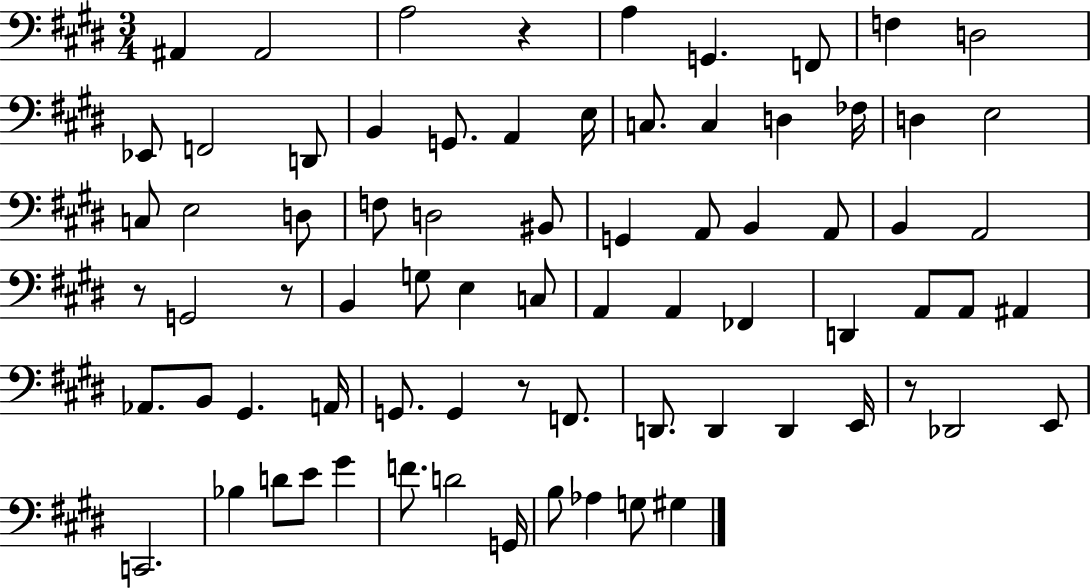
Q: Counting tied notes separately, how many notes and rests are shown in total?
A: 75